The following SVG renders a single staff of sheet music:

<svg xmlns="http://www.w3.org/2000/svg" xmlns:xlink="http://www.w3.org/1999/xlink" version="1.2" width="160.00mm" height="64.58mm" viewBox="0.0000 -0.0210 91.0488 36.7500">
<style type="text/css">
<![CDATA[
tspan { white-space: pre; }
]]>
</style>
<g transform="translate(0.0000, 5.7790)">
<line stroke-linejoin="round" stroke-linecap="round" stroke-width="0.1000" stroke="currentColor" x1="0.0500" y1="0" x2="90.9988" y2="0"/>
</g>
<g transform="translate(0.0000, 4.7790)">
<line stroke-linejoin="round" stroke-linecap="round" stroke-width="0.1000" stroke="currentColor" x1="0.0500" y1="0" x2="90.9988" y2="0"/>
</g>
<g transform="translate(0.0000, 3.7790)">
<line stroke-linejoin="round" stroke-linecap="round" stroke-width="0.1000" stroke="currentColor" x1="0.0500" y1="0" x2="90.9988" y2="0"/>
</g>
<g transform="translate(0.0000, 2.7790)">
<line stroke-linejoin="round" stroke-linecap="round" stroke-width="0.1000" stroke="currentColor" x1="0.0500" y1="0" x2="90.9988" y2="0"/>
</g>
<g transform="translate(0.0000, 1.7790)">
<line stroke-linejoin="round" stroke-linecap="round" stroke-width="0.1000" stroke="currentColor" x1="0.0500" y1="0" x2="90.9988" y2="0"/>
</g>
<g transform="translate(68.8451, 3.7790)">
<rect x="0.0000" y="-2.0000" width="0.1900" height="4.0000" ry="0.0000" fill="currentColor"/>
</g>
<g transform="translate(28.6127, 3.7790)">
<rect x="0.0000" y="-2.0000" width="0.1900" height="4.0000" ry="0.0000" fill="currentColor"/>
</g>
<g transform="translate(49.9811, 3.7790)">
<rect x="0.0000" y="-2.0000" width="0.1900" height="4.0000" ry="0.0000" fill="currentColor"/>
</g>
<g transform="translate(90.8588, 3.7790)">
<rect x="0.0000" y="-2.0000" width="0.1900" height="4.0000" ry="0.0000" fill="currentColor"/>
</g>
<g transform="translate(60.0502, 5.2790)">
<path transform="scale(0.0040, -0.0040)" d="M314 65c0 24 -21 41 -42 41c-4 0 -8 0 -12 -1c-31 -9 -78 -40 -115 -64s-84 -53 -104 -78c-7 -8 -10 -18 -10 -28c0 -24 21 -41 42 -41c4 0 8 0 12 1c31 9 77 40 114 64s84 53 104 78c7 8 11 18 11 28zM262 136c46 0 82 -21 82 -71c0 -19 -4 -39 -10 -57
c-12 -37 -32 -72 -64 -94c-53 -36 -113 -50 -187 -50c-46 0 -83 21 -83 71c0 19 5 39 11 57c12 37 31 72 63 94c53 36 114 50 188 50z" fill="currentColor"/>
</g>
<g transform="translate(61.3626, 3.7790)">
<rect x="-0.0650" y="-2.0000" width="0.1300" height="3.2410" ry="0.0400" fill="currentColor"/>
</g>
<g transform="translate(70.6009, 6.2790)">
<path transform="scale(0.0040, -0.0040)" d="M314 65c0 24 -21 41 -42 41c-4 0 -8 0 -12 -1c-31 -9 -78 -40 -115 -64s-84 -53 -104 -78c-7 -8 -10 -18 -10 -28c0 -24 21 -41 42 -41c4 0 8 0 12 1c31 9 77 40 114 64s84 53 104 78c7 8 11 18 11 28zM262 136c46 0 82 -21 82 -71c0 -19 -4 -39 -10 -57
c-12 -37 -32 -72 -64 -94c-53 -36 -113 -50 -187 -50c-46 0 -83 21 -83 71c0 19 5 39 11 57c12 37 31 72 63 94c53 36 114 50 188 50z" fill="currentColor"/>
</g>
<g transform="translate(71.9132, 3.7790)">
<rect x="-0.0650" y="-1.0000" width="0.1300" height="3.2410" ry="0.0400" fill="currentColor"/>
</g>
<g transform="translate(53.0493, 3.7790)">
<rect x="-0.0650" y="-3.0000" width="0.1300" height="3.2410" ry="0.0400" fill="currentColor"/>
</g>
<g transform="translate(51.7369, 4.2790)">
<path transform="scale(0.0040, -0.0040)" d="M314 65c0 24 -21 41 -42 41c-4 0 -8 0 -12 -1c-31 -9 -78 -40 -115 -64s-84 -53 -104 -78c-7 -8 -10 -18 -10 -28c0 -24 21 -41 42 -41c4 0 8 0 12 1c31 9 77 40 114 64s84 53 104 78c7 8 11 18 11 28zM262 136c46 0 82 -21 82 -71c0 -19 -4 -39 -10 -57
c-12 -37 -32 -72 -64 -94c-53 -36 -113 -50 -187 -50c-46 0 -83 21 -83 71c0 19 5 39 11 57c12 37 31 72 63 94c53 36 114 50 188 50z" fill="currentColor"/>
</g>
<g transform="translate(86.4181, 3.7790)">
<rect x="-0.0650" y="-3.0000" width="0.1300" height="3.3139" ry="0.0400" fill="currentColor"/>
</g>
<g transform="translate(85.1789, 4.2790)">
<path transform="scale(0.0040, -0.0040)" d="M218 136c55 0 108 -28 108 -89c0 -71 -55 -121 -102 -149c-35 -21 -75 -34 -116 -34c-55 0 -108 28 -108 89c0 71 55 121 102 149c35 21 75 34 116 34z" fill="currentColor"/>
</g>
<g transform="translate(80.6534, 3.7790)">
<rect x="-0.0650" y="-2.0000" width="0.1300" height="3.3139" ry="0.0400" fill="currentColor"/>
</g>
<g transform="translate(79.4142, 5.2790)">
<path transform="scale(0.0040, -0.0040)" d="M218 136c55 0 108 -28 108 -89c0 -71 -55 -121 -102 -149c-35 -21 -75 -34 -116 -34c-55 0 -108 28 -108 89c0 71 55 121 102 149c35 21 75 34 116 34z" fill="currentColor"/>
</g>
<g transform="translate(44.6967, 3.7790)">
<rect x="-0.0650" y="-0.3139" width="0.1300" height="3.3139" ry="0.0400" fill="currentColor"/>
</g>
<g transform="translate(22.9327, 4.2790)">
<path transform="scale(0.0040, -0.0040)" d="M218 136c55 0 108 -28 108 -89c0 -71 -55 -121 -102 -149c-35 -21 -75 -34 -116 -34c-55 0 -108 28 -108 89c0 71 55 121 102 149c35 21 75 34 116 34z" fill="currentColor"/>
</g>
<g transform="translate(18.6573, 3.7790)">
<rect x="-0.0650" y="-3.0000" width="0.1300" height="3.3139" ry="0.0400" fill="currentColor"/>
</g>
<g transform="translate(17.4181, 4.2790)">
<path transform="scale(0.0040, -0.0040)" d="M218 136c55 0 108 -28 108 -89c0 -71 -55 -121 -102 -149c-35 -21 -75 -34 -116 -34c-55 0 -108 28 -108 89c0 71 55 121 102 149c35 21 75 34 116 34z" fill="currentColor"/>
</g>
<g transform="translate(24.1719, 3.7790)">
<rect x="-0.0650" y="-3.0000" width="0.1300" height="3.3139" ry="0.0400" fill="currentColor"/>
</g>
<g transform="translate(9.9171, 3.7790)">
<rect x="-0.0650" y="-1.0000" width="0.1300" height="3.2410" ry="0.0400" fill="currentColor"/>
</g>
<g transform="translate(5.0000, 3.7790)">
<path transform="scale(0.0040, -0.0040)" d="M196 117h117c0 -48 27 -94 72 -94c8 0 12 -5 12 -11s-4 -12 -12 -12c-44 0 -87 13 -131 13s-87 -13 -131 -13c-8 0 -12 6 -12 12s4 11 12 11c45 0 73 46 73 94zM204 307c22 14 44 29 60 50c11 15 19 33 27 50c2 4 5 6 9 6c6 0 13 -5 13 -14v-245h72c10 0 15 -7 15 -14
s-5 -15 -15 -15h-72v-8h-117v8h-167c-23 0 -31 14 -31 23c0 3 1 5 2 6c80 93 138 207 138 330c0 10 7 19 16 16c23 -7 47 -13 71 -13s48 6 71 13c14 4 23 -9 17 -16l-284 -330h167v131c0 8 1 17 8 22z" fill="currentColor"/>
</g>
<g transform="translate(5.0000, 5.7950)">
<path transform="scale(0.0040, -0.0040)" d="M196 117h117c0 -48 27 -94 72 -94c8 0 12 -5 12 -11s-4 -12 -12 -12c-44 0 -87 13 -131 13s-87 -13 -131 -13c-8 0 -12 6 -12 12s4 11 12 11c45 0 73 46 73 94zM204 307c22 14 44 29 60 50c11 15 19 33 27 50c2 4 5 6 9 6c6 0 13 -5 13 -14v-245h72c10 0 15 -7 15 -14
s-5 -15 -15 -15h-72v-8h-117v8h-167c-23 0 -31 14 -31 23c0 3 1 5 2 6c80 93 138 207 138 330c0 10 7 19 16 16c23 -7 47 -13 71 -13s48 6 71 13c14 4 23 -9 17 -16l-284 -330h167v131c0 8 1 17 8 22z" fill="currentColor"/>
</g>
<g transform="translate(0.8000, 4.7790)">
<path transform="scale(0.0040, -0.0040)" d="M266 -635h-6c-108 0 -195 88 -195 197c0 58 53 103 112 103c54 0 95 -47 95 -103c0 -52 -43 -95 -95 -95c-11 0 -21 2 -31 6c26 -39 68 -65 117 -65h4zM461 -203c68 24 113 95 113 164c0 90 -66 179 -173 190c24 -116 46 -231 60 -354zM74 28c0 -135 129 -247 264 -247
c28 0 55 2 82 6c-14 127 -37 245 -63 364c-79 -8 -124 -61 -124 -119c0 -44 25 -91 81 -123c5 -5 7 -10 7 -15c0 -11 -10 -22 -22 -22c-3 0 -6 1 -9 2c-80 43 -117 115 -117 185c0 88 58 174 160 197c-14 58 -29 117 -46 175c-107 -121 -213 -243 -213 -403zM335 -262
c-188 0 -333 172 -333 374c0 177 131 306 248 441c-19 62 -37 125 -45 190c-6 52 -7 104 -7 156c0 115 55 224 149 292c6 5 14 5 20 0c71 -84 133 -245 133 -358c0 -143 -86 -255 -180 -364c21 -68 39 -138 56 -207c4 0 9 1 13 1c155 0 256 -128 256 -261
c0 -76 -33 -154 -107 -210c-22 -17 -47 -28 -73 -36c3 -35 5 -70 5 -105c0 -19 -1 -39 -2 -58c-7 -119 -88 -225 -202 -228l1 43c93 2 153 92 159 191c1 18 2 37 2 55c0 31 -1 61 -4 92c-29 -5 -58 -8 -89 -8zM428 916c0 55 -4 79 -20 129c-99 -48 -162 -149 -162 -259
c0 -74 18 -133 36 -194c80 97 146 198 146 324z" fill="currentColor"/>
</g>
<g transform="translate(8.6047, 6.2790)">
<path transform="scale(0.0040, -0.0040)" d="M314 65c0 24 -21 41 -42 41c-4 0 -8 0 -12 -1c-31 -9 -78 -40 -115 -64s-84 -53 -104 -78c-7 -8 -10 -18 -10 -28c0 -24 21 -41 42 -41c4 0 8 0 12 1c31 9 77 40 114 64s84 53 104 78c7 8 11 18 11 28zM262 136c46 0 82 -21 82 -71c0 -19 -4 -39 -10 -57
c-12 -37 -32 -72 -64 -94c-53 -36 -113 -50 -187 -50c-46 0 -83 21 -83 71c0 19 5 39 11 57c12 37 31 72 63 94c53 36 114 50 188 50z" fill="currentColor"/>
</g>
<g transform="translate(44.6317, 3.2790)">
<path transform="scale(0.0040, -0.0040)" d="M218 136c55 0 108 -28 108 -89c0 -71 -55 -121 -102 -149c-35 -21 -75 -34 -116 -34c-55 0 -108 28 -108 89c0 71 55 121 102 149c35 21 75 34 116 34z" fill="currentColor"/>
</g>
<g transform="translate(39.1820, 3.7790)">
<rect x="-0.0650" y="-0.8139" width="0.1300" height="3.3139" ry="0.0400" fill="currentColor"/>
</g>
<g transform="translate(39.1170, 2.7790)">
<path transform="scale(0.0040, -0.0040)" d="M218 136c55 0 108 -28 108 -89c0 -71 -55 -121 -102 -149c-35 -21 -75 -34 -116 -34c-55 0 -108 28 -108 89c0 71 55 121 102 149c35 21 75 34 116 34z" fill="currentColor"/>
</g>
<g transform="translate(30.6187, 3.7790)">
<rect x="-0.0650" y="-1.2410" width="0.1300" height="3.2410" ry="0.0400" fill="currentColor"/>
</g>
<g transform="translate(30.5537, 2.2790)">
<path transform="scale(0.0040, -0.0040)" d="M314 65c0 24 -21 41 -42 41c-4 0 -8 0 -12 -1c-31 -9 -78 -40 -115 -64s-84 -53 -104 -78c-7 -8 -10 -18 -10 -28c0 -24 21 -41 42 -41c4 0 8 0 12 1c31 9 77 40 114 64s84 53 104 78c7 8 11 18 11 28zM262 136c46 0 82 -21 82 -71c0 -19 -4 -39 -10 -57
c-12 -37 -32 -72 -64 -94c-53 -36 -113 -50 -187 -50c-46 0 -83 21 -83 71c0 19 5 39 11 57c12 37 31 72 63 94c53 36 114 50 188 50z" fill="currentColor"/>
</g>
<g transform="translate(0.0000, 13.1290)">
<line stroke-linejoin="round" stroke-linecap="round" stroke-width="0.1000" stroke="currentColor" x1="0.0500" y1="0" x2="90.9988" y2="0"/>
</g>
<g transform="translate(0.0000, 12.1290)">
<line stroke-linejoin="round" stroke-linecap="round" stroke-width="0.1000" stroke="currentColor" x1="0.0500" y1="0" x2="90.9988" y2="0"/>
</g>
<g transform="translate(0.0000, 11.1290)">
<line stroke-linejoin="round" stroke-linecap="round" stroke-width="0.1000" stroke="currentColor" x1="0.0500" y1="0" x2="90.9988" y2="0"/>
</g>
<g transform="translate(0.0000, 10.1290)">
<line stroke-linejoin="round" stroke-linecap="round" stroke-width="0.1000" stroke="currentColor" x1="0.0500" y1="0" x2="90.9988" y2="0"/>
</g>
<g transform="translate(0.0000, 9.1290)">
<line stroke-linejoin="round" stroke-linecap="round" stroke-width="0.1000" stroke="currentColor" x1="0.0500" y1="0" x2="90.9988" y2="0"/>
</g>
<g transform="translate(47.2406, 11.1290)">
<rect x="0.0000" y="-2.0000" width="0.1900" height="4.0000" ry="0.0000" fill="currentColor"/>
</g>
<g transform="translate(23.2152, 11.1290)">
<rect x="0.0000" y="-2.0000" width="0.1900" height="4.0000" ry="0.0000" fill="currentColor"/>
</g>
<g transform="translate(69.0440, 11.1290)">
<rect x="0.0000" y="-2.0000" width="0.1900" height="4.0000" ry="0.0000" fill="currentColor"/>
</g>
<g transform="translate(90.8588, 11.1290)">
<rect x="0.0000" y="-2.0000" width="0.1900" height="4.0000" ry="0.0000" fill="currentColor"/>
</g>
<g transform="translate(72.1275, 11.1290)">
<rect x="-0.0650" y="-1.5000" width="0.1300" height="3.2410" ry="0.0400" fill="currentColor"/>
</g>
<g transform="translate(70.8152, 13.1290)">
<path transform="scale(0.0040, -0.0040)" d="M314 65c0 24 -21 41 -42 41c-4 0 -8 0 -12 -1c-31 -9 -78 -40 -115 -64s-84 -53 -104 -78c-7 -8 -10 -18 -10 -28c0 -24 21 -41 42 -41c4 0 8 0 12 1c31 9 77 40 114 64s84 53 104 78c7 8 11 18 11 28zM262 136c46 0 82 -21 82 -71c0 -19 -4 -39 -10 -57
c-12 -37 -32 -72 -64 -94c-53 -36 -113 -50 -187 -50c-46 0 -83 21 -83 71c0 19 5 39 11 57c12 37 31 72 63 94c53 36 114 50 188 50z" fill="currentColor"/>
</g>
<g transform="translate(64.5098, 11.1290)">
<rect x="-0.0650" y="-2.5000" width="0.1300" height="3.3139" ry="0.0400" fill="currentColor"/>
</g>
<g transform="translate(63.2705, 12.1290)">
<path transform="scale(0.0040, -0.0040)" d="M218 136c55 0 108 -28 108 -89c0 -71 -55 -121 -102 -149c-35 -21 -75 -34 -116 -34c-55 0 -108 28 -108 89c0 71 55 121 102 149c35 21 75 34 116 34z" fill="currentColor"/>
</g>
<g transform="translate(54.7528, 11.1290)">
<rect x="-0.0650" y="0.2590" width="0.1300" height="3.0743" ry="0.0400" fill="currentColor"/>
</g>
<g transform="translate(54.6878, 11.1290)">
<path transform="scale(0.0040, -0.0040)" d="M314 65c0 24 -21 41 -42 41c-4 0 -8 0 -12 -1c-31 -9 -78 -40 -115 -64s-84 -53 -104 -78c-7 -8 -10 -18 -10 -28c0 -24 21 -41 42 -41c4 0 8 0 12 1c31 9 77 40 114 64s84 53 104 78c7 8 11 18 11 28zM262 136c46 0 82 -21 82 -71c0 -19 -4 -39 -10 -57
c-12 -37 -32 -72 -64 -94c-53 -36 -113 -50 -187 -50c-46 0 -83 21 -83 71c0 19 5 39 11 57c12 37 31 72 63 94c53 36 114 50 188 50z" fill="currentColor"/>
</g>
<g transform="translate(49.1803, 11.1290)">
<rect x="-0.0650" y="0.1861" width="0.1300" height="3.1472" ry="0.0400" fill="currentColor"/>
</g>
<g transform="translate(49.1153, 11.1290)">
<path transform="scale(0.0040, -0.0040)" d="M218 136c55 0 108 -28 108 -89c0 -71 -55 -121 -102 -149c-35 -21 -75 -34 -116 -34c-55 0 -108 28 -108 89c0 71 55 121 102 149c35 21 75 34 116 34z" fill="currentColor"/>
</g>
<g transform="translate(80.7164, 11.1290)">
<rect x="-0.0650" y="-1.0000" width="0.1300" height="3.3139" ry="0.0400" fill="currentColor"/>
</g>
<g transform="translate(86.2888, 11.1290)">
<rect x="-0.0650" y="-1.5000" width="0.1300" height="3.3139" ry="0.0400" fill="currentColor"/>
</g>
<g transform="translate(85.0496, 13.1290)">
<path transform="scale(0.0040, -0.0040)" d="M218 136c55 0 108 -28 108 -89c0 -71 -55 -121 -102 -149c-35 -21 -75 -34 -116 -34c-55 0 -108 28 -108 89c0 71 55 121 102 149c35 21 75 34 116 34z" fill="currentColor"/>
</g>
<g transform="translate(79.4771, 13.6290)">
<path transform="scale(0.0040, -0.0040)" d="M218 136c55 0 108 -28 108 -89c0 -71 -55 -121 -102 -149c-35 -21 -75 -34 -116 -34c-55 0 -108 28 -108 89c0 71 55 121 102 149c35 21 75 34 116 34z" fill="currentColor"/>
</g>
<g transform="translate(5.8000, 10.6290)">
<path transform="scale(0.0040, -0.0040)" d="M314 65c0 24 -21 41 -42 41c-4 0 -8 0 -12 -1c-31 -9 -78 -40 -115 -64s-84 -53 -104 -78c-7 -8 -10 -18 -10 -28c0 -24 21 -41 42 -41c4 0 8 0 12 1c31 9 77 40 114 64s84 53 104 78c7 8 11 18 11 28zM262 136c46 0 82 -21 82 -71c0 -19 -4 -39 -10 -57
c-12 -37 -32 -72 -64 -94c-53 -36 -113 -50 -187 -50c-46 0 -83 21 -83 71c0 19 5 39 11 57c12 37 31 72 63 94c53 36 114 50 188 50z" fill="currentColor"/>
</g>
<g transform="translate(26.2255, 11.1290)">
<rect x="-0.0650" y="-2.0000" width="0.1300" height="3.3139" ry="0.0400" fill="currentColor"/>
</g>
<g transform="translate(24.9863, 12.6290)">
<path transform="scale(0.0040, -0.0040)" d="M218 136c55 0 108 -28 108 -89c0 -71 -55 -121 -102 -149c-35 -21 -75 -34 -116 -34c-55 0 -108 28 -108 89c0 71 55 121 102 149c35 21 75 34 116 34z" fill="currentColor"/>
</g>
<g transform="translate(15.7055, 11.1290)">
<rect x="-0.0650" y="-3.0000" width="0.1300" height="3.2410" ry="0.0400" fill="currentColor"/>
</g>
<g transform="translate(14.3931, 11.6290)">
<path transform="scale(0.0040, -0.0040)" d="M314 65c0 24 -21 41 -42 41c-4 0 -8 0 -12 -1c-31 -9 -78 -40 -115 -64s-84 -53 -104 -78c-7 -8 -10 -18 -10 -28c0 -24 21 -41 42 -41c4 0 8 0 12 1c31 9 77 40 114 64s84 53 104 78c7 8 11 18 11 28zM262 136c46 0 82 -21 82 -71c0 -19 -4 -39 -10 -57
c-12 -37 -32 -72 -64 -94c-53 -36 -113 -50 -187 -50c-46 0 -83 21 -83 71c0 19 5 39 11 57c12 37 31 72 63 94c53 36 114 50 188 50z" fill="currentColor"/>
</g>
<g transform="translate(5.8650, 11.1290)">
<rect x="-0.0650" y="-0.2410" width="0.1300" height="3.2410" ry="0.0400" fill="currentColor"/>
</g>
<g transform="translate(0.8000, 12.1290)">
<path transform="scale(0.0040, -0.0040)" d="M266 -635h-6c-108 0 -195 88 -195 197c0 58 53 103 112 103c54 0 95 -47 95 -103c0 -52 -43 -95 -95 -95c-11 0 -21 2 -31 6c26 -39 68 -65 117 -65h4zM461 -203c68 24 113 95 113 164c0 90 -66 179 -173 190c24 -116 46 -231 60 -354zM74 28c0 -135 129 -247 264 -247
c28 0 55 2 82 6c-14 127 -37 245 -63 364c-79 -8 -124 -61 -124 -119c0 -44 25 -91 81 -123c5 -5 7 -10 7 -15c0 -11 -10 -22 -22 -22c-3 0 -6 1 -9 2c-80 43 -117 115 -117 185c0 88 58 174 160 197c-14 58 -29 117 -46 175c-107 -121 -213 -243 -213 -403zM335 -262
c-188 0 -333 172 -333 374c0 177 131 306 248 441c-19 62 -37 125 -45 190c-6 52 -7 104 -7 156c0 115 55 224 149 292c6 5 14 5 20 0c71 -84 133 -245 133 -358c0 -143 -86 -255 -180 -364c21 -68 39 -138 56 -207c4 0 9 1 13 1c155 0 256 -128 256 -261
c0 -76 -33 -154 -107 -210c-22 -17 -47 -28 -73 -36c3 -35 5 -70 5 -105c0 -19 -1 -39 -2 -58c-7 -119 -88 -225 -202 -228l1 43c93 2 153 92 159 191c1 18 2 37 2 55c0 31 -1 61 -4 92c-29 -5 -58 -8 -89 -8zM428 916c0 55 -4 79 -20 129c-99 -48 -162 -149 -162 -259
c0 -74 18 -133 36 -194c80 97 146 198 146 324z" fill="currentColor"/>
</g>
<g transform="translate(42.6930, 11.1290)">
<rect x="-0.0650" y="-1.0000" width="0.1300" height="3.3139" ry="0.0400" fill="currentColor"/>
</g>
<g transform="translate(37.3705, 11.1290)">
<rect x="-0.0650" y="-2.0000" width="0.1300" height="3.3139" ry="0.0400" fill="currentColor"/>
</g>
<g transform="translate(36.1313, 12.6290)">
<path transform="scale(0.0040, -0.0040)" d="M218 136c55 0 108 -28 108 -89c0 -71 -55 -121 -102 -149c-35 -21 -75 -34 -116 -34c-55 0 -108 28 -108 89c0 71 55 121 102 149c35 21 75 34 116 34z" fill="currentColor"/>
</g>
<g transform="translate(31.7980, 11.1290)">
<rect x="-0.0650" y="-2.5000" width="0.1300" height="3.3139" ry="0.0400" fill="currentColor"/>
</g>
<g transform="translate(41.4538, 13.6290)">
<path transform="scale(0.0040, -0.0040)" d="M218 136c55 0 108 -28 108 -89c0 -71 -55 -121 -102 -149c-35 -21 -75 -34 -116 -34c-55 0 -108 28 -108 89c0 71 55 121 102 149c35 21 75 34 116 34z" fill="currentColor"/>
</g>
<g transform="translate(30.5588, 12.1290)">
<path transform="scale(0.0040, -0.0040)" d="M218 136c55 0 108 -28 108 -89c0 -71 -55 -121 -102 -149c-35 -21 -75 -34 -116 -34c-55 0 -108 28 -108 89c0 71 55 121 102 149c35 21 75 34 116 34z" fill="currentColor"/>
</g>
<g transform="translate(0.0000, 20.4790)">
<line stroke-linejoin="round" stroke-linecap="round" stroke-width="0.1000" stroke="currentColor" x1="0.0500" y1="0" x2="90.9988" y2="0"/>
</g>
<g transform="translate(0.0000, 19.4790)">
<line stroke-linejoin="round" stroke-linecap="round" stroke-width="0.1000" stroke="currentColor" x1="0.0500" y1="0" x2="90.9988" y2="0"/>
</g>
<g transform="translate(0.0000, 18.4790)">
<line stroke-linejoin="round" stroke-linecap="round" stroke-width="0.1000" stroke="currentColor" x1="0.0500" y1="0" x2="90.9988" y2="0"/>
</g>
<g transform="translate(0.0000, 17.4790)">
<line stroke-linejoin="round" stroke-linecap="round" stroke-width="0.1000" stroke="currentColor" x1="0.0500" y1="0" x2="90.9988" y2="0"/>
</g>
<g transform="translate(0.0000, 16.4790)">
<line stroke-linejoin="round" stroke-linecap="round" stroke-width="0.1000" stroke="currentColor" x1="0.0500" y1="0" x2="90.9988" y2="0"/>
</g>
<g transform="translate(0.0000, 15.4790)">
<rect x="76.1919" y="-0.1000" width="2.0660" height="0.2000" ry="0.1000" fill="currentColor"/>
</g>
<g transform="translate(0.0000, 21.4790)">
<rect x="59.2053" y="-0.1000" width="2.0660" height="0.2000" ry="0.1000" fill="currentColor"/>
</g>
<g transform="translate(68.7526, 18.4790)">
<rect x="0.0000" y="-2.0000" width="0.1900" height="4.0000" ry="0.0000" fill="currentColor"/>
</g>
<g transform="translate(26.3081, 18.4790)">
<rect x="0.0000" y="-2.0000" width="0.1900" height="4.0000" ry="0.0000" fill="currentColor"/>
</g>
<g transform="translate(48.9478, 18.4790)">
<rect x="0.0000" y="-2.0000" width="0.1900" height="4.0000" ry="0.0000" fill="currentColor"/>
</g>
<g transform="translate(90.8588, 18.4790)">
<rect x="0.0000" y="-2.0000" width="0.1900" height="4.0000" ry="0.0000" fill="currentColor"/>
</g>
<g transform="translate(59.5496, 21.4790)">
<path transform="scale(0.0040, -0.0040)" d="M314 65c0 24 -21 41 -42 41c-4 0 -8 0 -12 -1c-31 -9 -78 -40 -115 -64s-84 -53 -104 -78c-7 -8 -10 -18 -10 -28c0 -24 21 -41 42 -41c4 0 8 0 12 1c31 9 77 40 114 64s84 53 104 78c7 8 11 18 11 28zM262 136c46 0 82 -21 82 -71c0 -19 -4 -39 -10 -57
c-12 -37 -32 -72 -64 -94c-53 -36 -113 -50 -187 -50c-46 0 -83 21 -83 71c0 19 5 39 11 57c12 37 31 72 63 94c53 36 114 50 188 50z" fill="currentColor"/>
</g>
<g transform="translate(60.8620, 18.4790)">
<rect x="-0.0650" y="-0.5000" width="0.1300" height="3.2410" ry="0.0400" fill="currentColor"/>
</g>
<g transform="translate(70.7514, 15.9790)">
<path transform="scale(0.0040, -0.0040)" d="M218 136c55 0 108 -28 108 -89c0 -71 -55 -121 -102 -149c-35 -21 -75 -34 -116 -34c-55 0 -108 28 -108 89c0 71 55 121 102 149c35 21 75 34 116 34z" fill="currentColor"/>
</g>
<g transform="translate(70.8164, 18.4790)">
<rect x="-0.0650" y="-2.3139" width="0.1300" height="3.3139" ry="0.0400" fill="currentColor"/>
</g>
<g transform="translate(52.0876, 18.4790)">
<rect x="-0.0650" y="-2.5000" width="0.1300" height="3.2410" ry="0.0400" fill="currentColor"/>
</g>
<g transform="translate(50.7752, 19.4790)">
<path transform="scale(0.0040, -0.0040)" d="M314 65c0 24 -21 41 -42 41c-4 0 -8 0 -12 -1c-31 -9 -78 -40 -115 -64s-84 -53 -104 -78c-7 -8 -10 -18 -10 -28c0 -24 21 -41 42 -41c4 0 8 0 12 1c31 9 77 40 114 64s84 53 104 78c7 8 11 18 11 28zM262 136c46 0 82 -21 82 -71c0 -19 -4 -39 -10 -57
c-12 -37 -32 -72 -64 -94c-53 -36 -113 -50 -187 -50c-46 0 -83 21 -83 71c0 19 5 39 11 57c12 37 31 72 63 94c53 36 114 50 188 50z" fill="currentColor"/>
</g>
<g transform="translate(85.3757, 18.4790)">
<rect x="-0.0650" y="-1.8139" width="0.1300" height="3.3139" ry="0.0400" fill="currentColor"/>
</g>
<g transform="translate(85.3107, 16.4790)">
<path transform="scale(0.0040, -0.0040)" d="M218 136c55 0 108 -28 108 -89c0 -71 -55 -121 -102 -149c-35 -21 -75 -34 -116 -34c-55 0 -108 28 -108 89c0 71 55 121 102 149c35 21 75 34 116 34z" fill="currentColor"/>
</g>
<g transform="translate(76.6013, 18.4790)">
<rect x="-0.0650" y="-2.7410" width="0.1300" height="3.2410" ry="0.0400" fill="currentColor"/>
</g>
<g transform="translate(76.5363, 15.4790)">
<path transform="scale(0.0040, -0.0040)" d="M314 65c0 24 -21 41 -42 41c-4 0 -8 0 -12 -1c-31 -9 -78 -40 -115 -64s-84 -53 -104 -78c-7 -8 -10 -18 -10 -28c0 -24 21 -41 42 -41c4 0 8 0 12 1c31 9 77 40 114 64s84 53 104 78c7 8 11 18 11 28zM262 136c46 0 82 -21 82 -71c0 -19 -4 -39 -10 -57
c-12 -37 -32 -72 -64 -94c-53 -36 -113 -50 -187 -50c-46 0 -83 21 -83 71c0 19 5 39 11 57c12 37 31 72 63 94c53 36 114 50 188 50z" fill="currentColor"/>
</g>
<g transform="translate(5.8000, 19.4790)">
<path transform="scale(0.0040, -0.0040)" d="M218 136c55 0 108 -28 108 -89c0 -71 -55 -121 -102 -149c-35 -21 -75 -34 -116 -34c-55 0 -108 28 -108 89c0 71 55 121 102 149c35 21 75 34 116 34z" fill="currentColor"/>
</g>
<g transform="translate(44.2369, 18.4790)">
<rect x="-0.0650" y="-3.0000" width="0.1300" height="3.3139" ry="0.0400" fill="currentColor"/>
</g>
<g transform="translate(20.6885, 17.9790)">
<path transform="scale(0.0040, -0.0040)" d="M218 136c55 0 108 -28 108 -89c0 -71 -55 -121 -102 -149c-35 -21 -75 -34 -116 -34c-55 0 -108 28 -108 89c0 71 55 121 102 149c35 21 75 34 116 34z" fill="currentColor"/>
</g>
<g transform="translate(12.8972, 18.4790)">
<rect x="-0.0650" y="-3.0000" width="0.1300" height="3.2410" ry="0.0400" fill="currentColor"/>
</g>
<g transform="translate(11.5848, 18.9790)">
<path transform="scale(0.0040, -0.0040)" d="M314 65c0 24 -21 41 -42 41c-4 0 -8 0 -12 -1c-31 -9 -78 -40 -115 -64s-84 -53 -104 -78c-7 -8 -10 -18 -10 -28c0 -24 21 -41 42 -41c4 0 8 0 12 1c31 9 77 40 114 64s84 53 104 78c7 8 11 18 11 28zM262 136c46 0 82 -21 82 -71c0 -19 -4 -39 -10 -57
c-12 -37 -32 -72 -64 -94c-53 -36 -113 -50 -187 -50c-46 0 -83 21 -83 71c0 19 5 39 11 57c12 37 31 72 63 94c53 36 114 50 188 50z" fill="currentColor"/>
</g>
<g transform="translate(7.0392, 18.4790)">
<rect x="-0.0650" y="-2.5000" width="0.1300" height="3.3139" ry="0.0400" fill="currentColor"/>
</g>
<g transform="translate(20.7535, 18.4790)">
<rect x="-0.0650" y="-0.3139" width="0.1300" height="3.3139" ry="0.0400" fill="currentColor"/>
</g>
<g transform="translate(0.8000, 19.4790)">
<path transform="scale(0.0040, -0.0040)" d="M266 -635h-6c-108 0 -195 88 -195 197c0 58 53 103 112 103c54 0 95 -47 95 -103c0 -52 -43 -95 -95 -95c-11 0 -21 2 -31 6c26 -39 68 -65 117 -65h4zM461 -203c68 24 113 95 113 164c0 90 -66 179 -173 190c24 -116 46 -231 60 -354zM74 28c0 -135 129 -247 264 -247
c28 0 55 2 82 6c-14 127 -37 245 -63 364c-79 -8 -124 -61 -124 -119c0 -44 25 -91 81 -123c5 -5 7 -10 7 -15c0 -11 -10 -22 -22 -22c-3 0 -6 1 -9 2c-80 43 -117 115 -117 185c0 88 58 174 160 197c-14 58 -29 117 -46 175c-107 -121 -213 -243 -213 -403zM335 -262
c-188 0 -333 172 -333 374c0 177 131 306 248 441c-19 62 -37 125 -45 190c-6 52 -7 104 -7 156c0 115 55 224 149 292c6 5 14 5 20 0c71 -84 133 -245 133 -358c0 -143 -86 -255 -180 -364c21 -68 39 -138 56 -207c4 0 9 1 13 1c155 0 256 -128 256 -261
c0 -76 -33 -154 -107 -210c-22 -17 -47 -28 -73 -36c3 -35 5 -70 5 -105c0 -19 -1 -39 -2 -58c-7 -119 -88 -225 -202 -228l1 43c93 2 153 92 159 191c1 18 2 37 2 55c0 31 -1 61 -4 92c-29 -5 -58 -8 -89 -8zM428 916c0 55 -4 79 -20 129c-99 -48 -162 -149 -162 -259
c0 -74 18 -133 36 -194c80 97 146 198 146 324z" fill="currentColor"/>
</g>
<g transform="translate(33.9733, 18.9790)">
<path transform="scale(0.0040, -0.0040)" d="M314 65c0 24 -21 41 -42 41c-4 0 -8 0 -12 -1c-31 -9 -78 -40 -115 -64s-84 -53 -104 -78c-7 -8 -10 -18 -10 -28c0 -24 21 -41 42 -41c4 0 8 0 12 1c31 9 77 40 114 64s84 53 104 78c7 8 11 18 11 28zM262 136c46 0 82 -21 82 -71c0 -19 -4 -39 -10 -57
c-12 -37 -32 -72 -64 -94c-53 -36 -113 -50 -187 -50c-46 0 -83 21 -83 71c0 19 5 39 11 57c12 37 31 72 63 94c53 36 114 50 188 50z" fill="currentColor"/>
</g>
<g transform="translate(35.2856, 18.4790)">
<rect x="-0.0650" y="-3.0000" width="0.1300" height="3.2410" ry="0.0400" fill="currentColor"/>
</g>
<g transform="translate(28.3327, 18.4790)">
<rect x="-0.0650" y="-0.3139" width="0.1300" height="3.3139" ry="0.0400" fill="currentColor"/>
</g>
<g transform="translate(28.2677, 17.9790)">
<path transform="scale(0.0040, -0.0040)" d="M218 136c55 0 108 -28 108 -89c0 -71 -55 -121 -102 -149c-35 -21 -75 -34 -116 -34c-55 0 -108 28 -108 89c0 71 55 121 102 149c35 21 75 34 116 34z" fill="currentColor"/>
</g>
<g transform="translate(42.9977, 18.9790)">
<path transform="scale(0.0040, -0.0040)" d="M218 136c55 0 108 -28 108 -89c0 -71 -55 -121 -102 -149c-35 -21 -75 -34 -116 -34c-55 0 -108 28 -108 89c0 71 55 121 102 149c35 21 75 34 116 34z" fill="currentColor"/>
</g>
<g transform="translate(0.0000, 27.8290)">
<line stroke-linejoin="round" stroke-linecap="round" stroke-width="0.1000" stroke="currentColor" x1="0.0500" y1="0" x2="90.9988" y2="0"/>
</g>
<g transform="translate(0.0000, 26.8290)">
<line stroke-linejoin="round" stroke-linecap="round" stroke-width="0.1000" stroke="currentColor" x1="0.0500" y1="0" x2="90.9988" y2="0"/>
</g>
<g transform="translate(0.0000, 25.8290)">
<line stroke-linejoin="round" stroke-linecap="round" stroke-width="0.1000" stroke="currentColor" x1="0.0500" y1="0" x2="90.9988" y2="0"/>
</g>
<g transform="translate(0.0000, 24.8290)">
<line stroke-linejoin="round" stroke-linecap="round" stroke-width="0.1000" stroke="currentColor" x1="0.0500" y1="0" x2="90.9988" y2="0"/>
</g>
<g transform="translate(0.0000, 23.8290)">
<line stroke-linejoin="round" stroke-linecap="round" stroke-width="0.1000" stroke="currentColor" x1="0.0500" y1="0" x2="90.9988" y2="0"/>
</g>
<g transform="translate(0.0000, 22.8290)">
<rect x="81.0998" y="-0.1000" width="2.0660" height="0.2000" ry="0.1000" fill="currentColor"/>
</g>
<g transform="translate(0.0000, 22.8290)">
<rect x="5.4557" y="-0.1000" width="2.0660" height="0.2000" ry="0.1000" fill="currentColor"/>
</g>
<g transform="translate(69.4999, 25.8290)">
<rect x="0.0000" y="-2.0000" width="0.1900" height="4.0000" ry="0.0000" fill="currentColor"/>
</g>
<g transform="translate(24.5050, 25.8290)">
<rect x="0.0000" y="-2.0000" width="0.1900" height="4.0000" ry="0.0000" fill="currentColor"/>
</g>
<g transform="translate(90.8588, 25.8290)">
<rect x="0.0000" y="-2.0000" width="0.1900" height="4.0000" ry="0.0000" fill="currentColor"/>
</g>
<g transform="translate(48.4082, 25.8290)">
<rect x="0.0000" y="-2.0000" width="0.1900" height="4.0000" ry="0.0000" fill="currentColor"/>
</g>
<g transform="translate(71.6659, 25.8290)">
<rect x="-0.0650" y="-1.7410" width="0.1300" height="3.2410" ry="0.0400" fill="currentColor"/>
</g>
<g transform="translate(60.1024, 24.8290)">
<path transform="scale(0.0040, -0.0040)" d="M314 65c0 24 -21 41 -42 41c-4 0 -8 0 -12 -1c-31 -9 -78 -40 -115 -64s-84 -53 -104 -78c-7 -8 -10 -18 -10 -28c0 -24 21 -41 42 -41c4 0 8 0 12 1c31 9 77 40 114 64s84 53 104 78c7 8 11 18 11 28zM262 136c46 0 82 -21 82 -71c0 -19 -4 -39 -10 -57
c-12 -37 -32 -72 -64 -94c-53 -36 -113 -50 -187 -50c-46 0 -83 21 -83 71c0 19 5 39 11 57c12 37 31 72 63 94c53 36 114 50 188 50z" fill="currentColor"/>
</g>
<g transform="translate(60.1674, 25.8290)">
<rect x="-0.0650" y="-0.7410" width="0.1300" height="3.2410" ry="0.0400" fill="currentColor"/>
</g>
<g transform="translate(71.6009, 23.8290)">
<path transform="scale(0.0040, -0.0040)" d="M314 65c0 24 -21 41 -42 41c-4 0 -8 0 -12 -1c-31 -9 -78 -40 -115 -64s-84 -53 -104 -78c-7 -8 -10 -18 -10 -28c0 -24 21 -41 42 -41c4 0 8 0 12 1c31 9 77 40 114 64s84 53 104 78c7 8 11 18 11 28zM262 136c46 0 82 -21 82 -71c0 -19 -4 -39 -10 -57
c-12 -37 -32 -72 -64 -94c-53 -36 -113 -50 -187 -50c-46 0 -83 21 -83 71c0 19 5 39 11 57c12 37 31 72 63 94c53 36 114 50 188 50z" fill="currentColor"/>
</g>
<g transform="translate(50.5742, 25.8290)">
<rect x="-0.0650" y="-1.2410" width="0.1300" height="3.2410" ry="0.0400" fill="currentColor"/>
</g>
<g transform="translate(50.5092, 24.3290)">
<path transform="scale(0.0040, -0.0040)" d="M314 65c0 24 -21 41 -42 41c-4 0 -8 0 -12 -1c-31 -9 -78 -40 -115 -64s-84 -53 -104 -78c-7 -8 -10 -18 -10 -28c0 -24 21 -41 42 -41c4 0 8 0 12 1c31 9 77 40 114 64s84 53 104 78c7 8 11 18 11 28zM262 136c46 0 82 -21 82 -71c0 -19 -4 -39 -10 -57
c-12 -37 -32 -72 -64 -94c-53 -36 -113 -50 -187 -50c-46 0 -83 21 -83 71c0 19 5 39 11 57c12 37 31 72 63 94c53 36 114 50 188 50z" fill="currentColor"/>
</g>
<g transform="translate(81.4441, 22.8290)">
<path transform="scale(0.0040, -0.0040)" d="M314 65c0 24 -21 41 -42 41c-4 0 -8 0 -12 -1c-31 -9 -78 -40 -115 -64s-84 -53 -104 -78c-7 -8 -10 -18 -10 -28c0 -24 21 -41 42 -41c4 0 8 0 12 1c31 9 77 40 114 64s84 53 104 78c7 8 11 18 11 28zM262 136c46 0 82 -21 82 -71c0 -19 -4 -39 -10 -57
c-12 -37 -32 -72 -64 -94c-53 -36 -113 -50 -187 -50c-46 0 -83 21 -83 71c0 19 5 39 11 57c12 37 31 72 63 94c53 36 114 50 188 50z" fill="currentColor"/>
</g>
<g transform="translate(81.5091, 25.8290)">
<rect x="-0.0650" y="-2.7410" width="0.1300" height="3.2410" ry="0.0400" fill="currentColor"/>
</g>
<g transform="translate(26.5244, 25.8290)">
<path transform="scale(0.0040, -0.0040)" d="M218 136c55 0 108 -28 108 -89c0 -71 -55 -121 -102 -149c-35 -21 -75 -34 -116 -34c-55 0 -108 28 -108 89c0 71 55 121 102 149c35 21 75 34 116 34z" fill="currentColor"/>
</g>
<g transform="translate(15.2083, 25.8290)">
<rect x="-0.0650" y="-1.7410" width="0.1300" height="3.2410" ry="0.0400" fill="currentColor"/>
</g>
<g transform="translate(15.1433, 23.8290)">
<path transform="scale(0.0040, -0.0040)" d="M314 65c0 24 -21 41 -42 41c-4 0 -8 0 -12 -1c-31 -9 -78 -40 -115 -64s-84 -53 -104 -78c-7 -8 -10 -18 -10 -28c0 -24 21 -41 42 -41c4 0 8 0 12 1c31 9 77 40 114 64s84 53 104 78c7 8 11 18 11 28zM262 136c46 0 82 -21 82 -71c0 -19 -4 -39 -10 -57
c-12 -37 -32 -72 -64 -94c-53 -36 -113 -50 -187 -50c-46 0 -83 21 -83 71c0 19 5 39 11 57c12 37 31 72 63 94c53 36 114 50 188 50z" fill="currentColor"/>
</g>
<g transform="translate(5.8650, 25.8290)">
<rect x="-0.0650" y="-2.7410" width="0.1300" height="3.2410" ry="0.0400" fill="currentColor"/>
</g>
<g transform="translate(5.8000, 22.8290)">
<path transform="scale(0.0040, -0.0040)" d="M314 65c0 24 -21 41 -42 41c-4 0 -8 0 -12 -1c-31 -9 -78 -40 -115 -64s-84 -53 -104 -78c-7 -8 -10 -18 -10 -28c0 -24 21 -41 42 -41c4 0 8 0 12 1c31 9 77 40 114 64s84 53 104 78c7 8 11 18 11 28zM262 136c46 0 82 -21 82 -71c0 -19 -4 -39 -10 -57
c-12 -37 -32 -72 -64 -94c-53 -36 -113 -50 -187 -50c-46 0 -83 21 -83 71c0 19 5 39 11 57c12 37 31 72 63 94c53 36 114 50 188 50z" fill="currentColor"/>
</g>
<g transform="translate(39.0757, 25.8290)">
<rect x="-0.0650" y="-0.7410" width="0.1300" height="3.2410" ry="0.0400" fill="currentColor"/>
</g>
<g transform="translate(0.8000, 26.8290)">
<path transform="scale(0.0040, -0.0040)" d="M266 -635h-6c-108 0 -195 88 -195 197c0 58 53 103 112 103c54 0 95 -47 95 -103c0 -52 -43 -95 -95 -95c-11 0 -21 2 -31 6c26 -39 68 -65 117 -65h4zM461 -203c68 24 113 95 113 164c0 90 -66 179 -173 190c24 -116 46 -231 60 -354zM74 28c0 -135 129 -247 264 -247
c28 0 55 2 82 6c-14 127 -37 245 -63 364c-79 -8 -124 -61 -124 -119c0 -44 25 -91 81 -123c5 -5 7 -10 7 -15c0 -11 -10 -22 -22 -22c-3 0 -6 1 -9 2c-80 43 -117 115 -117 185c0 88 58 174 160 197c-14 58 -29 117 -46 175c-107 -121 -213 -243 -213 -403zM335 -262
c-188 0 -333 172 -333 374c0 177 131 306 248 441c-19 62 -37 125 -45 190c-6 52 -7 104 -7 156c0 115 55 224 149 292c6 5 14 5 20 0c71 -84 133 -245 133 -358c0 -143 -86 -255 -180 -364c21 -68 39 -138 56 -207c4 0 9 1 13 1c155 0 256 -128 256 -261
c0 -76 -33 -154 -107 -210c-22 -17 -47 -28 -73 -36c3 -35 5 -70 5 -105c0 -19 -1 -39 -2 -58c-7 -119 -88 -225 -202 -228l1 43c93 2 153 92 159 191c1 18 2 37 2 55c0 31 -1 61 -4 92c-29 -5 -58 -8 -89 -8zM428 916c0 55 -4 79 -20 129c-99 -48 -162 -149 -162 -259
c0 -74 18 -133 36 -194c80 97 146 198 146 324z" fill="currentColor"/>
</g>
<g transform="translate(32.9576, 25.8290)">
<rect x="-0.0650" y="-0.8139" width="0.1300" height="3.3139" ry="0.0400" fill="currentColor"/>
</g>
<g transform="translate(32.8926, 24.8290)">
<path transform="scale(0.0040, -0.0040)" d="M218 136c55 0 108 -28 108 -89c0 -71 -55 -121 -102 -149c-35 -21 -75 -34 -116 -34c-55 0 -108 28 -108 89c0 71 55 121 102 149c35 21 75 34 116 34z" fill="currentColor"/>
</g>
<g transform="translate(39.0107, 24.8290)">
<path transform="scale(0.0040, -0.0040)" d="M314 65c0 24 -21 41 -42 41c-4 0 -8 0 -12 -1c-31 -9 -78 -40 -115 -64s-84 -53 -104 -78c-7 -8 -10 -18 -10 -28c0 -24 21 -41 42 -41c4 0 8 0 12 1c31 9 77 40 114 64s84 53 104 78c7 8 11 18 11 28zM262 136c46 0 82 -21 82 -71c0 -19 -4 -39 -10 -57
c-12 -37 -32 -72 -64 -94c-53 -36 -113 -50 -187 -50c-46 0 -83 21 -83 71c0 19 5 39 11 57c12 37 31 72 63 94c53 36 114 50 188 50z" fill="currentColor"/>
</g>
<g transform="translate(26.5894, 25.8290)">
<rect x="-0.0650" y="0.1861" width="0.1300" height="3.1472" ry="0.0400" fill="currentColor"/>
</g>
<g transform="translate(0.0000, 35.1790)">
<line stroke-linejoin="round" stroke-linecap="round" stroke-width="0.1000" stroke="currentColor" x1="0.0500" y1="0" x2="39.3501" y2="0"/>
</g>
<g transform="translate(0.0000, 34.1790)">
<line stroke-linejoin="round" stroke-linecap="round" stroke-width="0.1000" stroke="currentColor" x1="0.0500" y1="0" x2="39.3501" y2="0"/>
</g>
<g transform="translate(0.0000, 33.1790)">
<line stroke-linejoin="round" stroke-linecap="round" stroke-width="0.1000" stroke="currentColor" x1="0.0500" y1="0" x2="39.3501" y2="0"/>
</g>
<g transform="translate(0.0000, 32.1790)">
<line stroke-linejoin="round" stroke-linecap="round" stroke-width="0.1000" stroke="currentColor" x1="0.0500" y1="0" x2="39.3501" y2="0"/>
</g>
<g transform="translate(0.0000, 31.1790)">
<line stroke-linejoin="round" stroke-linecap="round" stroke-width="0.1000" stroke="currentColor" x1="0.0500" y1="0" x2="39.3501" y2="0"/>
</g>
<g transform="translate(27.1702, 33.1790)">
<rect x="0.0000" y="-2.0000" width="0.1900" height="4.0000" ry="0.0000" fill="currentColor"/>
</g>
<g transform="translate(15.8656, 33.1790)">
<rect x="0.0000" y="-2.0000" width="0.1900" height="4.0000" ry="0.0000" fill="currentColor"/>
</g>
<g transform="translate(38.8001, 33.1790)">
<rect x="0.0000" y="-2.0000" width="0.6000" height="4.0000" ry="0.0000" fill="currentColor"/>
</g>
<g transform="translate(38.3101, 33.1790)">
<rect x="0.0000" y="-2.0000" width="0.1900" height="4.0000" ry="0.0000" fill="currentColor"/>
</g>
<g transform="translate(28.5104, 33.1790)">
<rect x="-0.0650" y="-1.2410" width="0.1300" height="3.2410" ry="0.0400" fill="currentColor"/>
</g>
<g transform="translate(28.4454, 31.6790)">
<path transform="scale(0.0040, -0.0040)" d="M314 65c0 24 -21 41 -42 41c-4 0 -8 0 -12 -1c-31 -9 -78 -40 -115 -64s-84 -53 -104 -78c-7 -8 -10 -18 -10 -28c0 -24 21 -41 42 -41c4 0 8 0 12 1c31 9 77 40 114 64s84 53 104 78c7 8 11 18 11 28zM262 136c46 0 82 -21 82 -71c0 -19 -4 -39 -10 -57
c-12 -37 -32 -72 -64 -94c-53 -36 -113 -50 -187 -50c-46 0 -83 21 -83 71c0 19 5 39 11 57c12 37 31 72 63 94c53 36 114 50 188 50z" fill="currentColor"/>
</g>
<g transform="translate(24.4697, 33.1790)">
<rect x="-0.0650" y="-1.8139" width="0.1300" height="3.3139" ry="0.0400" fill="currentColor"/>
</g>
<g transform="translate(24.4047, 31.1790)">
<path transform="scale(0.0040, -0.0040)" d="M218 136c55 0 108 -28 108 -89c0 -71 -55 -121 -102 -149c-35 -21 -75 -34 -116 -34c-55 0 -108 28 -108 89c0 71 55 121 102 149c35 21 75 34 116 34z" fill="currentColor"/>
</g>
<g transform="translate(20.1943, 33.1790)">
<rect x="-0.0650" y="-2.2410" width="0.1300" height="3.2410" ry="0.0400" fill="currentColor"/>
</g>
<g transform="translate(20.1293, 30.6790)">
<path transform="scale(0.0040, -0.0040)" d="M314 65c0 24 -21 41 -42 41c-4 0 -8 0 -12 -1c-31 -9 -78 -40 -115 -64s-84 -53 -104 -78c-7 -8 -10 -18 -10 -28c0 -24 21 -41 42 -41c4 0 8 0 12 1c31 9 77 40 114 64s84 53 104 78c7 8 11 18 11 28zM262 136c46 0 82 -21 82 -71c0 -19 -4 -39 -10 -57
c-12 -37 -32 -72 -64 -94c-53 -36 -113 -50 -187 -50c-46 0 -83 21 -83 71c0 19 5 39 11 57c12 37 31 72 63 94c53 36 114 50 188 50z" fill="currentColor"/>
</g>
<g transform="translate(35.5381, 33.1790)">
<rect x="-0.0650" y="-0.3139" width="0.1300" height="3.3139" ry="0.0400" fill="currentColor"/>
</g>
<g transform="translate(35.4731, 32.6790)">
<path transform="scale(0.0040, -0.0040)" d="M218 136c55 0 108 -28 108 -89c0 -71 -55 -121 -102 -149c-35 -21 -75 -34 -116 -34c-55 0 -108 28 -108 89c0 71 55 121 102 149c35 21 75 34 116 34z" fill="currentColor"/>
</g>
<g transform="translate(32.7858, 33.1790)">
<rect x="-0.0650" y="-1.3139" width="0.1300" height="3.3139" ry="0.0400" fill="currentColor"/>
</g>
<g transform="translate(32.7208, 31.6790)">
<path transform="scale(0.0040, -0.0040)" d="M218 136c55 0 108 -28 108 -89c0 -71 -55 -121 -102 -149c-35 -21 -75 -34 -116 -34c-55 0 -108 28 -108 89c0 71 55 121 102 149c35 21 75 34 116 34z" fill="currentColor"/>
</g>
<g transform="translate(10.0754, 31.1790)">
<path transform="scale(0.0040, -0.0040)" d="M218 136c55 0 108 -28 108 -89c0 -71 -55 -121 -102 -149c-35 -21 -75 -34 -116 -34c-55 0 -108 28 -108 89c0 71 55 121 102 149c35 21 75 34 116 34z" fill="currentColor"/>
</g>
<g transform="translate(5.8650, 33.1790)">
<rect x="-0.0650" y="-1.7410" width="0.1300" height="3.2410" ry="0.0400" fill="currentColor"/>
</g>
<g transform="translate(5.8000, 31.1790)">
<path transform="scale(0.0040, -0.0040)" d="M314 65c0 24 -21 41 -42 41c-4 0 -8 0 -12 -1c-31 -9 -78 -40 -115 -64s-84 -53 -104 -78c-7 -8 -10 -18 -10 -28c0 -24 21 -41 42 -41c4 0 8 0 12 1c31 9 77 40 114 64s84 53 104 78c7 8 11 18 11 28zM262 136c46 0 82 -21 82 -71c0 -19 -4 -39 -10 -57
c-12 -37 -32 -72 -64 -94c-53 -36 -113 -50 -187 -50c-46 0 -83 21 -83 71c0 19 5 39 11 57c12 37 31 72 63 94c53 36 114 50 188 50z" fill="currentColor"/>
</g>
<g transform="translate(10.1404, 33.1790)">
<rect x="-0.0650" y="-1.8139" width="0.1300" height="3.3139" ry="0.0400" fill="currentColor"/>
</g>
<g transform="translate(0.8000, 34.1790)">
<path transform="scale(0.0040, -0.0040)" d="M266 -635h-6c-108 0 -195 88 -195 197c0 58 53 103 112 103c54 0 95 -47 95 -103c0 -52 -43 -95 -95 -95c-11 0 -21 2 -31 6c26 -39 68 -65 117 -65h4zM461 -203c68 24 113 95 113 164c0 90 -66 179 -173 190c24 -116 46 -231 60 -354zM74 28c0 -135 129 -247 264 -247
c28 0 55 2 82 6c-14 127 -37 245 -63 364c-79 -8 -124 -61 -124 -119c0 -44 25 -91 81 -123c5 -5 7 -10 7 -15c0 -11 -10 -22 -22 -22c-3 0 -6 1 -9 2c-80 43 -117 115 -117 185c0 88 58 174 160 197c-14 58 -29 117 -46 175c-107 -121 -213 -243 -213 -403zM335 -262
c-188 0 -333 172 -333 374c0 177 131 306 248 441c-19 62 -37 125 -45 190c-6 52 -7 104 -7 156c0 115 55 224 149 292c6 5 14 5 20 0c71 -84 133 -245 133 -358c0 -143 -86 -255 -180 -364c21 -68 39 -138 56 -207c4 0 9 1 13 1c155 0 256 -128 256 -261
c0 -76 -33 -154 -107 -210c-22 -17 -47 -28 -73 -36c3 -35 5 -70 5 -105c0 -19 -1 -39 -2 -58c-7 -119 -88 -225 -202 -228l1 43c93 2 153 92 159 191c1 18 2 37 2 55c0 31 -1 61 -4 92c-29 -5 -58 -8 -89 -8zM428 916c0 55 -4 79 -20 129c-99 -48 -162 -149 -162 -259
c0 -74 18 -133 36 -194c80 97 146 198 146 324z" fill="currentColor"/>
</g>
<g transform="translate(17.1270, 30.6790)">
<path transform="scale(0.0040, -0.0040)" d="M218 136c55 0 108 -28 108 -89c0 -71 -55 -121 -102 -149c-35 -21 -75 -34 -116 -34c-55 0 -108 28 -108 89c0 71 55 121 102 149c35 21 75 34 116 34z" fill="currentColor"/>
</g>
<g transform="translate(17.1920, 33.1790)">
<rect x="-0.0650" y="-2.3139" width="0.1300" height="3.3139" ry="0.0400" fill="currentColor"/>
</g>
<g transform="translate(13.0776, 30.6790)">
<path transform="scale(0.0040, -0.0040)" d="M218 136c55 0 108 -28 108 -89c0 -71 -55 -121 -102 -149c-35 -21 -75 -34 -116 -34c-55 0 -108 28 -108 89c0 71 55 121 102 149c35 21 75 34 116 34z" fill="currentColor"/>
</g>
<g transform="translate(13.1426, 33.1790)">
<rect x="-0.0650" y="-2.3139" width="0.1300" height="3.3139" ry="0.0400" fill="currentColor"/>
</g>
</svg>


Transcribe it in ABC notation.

X:1
T:
M:4/4
L:1/8
K:C
D4 A2 A2 | e4 d2 c2 | A4 F4 | D4 F2 A2 |
c4 A4 | F2 G2 F2 D2 | B2 B4 G2 | E4 D2 E2 |
G2 A4 c2 | c2 A4 A2 | G4 C4 | g2 a4 f2 |
a4 f4 | B2 d2 d4 | e4 d4 | f4 a4 |
f4 f2 g2 | g2 g4 f2 | e4 e2 c2 |]